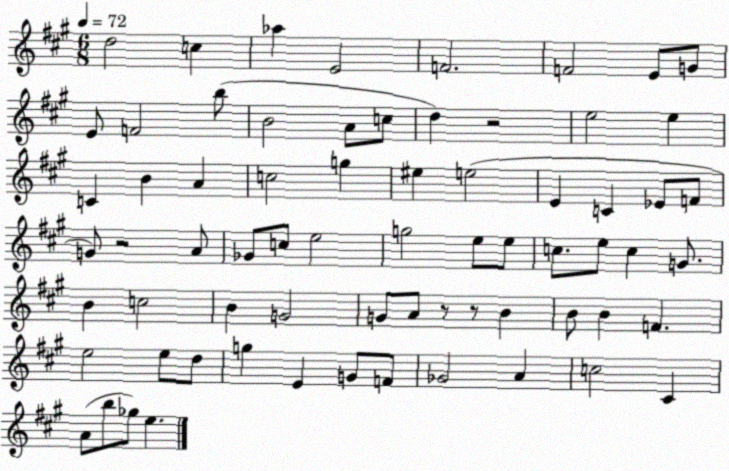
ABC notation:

X:1
T:
M:6/8
L:1/8
Q:1/4=72
K:A
d4 =c2 | _a2 E4 | =F6 | =F4 E =G |
E =F4 (b | B4 A =c | d2) z4 | e4 e2 |
=C2 B2 A2 | =c4 =g2 | ^e2 (=e4 | E2 =C2 _E =F |
=G) z4 A | _G =c e4 | =g4 e e | =c3/2 e =c2 =G3/2 |
B2 =c4 | B2 =G4 | =G A z z B2 | B B2 =F3 |
e4 e d | =g2 E2 =G =F | _G4 A2 | =c4 ^C2 |
(A b _g) e3 |]